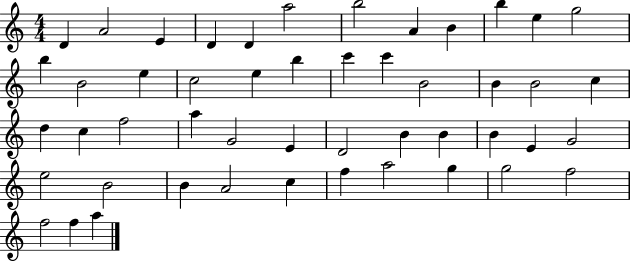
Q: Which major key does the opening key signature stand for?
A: C major